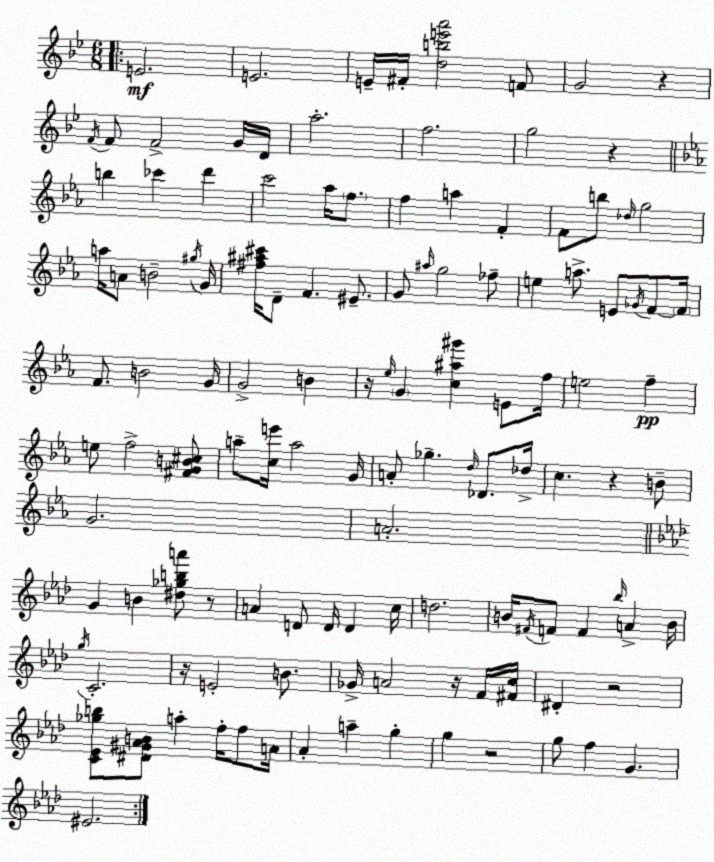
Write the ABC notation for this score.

X:1
T:
M:6/8
L:1/8
K:Bb
|: !mf!=E6 | =E6 | !tenuto!=E/2 .^F/2 [d=b=e'a']4 =F | G4 z2 |
{/F/2} F !accent!F4 G/2 D/2 | .a6 | f6 | g4 z2 ||
K:Eb
=b2 _c'2 d'2 | c'4 a/2 f3/2 | f2 =a2 .F2 | F =b {_d/2} g4 |
=a/2 =A !tenuto!=B4 {/^g/2} =G/2 | [^f^a^c']/2 !tenuto!D =F3 !tenuto!^E3/2 | G {^a/2} g4 !tenuto!_f | =e2 !accent!=a3/2 =E {/_G/2} F- F/2 |
F3/2 =B4 G/2 | !accent!G4 =B2 | z/2 {e/2} G2 [c^a^g']2 =E f/2 | =e4 !pp!!tenuto!f2 |
=e !accent!f4 [^FG=B^c] | !tenuto!=a [c=e']/2 =a4 G/2 | .=A !tenuto!_g3 {d/2} _D3/2 !accent!_d/2 | c3 z2 !tenuto!=B |
G6 | .=A6 ||
K:Ab
G2 =B2 [^d_g=b=a'] z | =A2 =D =D/2 =D2 c/2 | =d6 | =B/2 {/^F/2} =F =F2 {_b/2} !accent!=A2 =B/2 |
{/g/2} .C6 | z/2 .=E4 =B3/2 | !accent!_G/2 =A4 z/2 F/2 [^Fc]/2 | .^D2 z4 |
[CE_g=b] [^D^GA=B] .=a2 .f/2 f =A/2 | .A2 !tenuto!=a2 .g2 | g2 z4 | g f2 G3 |
^E6 :|